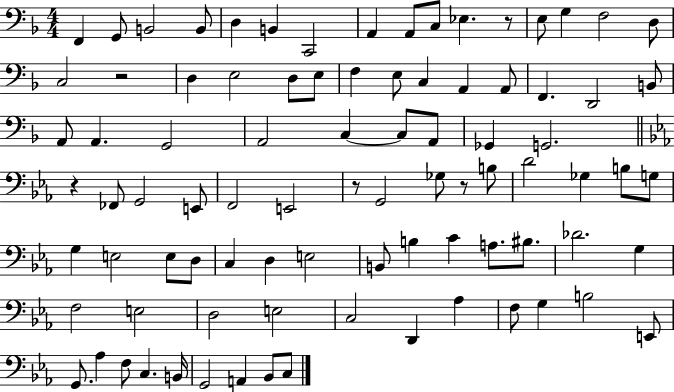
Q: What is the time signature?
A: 4/4